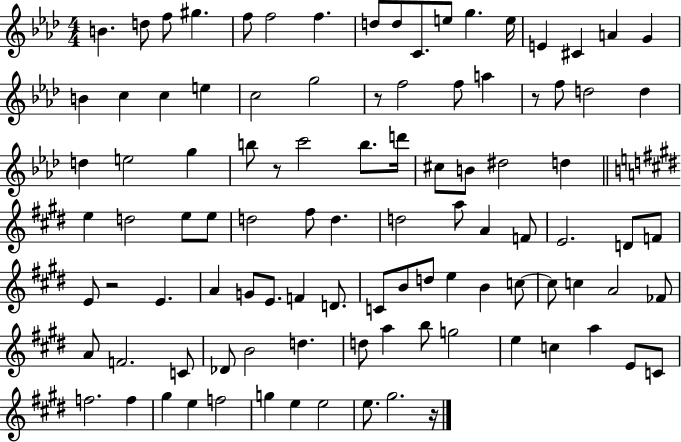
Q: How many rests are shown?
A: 5